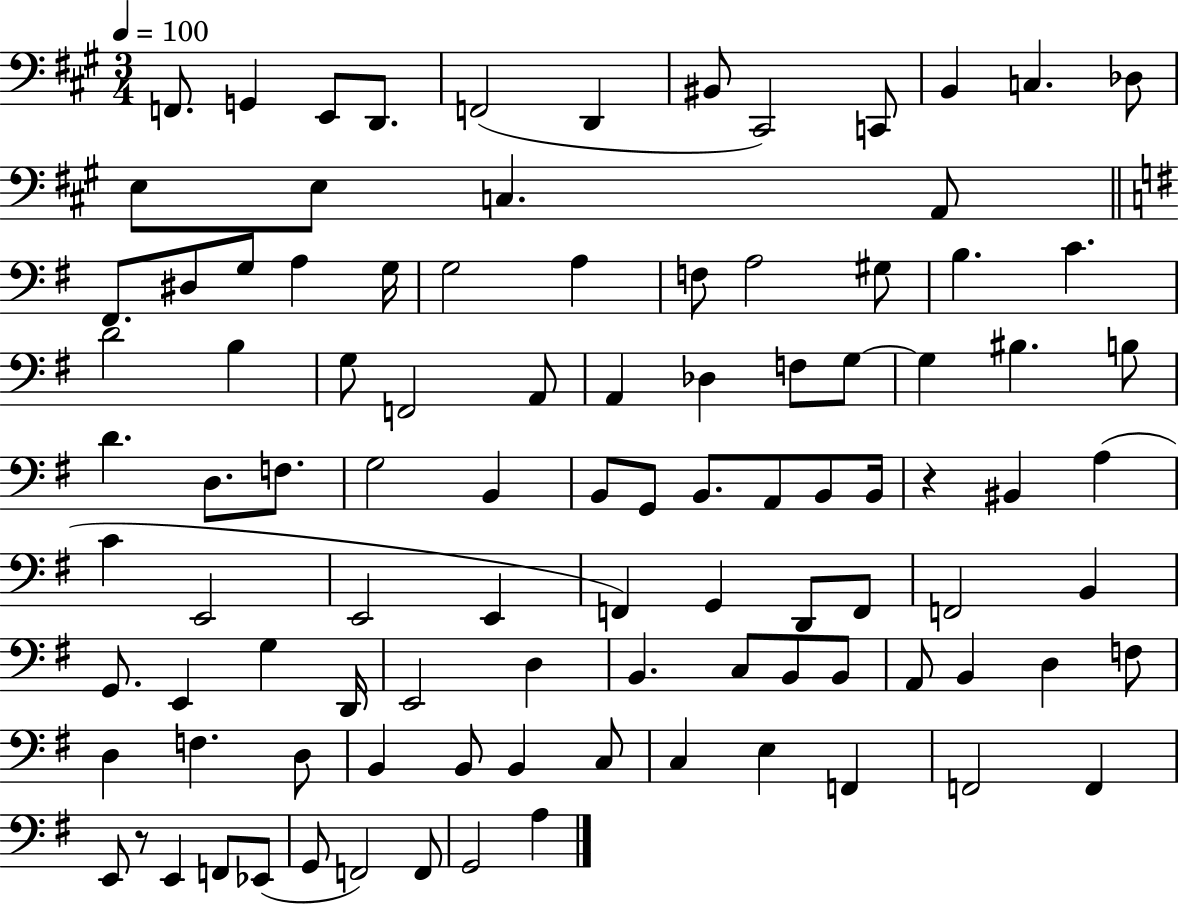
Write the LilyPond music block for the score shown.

{
  \clef bass
  \numericTimeSignature
  \time 3/4
  \key a \major
  \tempo 4 = 100
  f,8. g,4 e,8 d,8. | f,2( d,4 | bis,8 cis,2) c,8 | b,4 c4. des8 | \break e8 e8 c4. a,8 | \bar "||" \break \key g \major fis,8. dis8 g8 a4 g16 | g2 a4 | f8 a2 gis8 | b4. c'4. | \break d'2 b4 | g8 f,2 a,8 | a,4 des4 f8 g8~ | g4 bis4. b8 | \break d'4. d8. f8. | g2 b,4 | b,8 g,8 b,8. a,8 b,8 b,16 | r4 bis,4 a4( | \break c'4 e,2 | e,2 e,4 | f,4) g,4 d,8 f,8 | f,2 b,4 | \break g,8. e,4 g4 d,16 | e,2 d4 | b,4. c8 b,8 b,8 | a,8 b,4 d4 f8 | \break d4 f4. d8 | b,4 b,8 b,4 c8 | c4 e4 f,4 | f,2 f,4 | \break e,8 r8 e,4 f,8 ees,8( | g,8 f,2) f,8 | g,2 a4 | \bar "|."
}